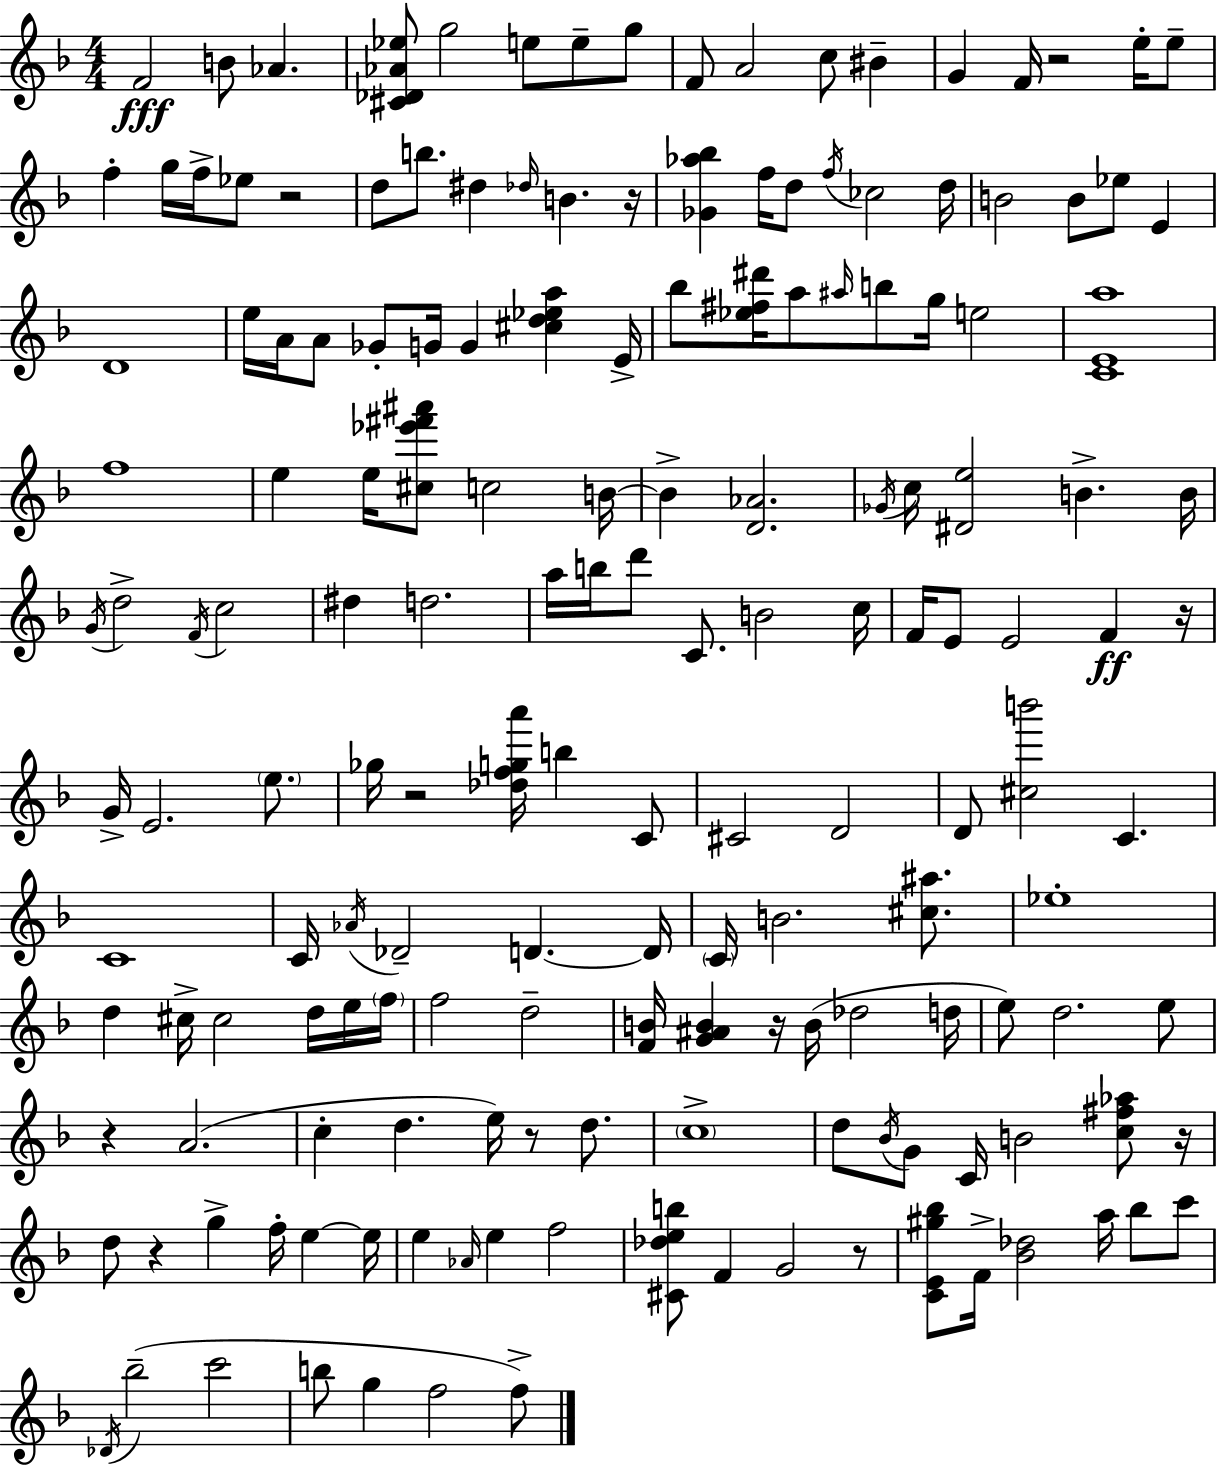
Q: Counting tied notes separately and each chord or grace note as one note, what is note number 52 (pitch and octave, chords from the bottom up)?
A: [C4,E4,A5]